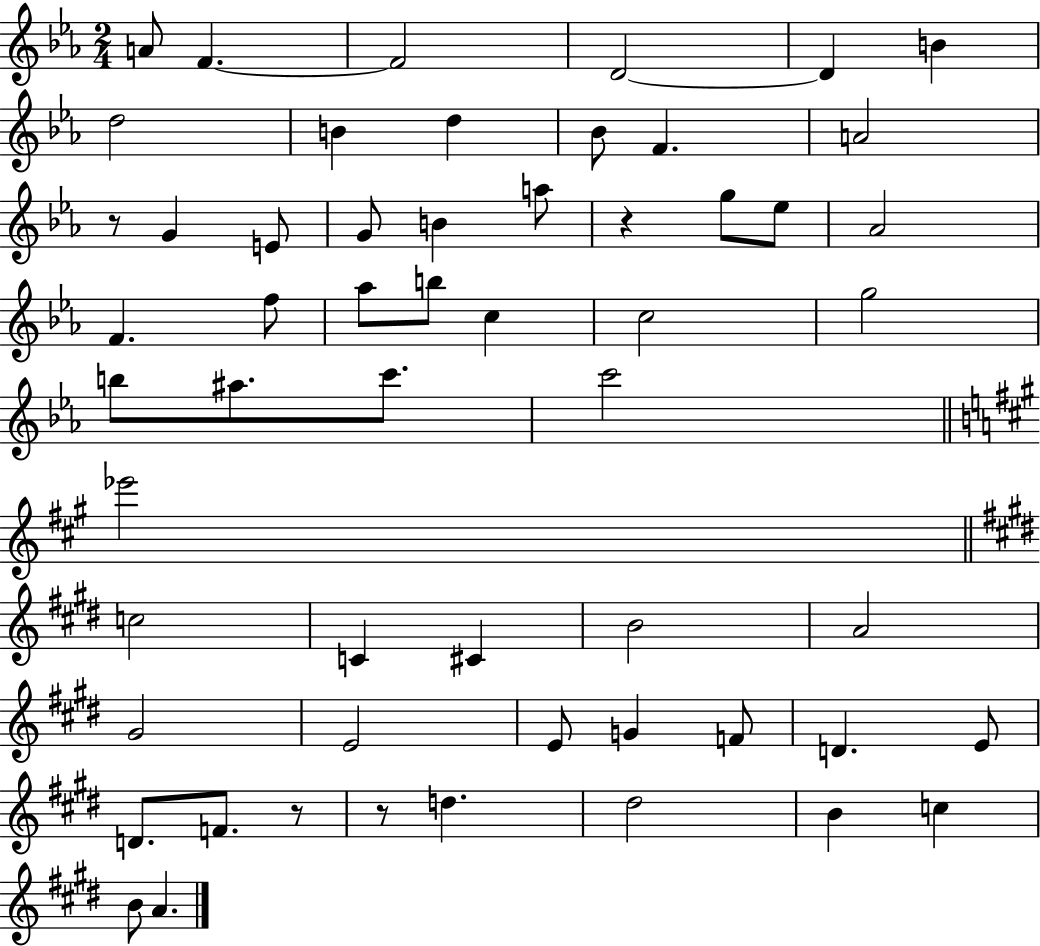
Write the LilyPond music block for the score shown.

{
  \clef treble
  \numericTimeSignature
  \time 2/4
  \key ees \major
  a'8 f'4.~ | f'2 | d'2~ | d'4 b'4 | \break d''2 | b'4 d''4 | bes'8 f'4. | a'2 | \break r8 g'4 e'8 | g'8 b'4 a''8 | r4 g''8 ees''8 | aes'2 | \break f'4. f''8 | aes''8 b''8 c''4 | c''2 | g''2 | \break b''8 ais''8. c'''8. | c'''2 | \bar "||" \break \key a \major ees'''2 | \bar "||" \break \key e \major c''2 | c'4 cis'4 | b'2 | a'2 | \break gis'2 | e'2 | e'8 g'4 f'8 | d'4. e'8 | \break d'8. f'8. r8 | r8 d''4. | dis''2 | b'4 c''4 | \break b'8 a'4. | \bar "|."
}